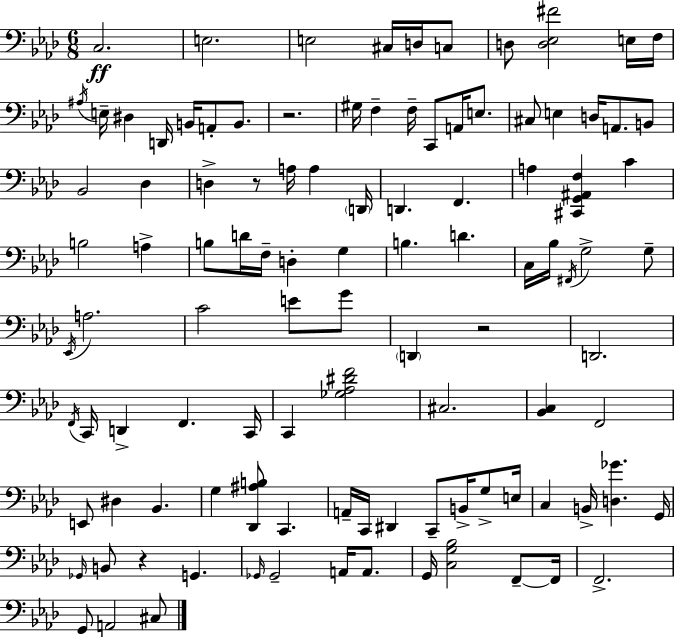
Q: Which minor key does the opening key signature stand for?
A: F minor